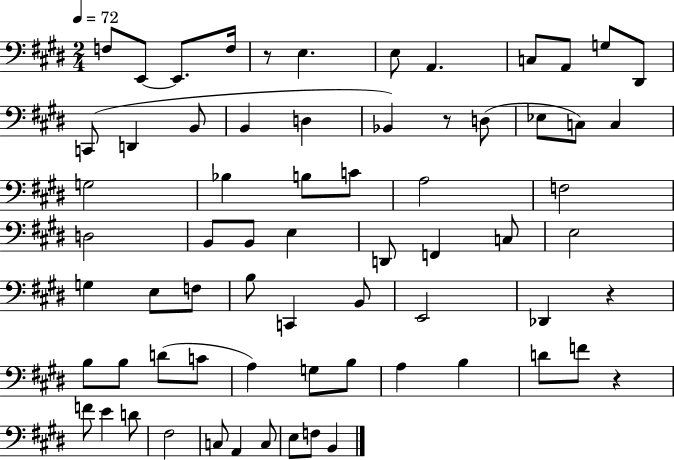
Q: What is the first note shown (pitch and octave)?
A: F3